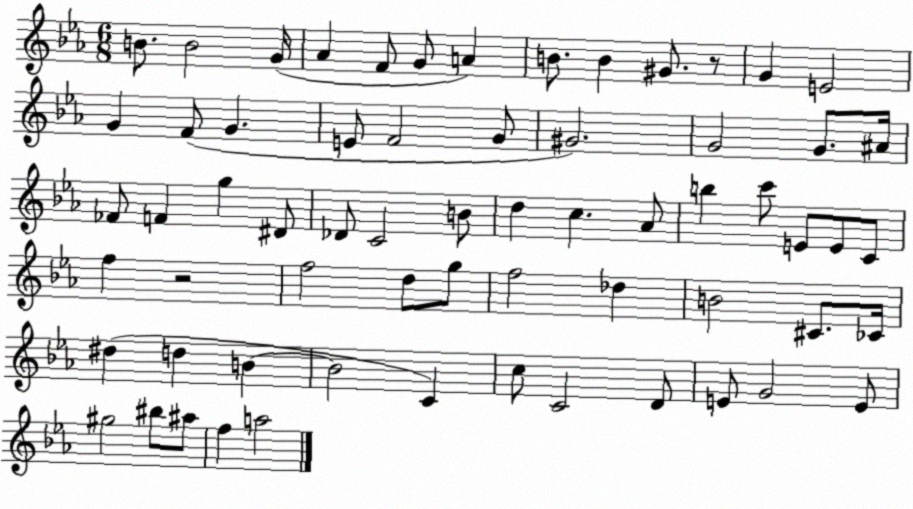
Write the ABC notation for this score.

X:1
T:
M:6/8
L:1/8
K:Eb
=B3/2 =B4 (G/2 | A2 F G =A2) | =B3/2 =B2 ^G3/2 z | G2 =E4 |
G2 (F G3 | =E F4 G | ^G6) | G4 G3/2 ^A/2 |
_F =F2 g2 ^D | _D C4 =B | d2 c3 A | =b2 c' =E =E C |
f2 z4 | f4 d g | f4 _d2 | =B4 ^C3/2 _C/2 |
(^d2 =d2 =B2- | =B4 C2) | c C4 D | =E G4 =E |
^g4 ^b ^a | f2 =a4 |]